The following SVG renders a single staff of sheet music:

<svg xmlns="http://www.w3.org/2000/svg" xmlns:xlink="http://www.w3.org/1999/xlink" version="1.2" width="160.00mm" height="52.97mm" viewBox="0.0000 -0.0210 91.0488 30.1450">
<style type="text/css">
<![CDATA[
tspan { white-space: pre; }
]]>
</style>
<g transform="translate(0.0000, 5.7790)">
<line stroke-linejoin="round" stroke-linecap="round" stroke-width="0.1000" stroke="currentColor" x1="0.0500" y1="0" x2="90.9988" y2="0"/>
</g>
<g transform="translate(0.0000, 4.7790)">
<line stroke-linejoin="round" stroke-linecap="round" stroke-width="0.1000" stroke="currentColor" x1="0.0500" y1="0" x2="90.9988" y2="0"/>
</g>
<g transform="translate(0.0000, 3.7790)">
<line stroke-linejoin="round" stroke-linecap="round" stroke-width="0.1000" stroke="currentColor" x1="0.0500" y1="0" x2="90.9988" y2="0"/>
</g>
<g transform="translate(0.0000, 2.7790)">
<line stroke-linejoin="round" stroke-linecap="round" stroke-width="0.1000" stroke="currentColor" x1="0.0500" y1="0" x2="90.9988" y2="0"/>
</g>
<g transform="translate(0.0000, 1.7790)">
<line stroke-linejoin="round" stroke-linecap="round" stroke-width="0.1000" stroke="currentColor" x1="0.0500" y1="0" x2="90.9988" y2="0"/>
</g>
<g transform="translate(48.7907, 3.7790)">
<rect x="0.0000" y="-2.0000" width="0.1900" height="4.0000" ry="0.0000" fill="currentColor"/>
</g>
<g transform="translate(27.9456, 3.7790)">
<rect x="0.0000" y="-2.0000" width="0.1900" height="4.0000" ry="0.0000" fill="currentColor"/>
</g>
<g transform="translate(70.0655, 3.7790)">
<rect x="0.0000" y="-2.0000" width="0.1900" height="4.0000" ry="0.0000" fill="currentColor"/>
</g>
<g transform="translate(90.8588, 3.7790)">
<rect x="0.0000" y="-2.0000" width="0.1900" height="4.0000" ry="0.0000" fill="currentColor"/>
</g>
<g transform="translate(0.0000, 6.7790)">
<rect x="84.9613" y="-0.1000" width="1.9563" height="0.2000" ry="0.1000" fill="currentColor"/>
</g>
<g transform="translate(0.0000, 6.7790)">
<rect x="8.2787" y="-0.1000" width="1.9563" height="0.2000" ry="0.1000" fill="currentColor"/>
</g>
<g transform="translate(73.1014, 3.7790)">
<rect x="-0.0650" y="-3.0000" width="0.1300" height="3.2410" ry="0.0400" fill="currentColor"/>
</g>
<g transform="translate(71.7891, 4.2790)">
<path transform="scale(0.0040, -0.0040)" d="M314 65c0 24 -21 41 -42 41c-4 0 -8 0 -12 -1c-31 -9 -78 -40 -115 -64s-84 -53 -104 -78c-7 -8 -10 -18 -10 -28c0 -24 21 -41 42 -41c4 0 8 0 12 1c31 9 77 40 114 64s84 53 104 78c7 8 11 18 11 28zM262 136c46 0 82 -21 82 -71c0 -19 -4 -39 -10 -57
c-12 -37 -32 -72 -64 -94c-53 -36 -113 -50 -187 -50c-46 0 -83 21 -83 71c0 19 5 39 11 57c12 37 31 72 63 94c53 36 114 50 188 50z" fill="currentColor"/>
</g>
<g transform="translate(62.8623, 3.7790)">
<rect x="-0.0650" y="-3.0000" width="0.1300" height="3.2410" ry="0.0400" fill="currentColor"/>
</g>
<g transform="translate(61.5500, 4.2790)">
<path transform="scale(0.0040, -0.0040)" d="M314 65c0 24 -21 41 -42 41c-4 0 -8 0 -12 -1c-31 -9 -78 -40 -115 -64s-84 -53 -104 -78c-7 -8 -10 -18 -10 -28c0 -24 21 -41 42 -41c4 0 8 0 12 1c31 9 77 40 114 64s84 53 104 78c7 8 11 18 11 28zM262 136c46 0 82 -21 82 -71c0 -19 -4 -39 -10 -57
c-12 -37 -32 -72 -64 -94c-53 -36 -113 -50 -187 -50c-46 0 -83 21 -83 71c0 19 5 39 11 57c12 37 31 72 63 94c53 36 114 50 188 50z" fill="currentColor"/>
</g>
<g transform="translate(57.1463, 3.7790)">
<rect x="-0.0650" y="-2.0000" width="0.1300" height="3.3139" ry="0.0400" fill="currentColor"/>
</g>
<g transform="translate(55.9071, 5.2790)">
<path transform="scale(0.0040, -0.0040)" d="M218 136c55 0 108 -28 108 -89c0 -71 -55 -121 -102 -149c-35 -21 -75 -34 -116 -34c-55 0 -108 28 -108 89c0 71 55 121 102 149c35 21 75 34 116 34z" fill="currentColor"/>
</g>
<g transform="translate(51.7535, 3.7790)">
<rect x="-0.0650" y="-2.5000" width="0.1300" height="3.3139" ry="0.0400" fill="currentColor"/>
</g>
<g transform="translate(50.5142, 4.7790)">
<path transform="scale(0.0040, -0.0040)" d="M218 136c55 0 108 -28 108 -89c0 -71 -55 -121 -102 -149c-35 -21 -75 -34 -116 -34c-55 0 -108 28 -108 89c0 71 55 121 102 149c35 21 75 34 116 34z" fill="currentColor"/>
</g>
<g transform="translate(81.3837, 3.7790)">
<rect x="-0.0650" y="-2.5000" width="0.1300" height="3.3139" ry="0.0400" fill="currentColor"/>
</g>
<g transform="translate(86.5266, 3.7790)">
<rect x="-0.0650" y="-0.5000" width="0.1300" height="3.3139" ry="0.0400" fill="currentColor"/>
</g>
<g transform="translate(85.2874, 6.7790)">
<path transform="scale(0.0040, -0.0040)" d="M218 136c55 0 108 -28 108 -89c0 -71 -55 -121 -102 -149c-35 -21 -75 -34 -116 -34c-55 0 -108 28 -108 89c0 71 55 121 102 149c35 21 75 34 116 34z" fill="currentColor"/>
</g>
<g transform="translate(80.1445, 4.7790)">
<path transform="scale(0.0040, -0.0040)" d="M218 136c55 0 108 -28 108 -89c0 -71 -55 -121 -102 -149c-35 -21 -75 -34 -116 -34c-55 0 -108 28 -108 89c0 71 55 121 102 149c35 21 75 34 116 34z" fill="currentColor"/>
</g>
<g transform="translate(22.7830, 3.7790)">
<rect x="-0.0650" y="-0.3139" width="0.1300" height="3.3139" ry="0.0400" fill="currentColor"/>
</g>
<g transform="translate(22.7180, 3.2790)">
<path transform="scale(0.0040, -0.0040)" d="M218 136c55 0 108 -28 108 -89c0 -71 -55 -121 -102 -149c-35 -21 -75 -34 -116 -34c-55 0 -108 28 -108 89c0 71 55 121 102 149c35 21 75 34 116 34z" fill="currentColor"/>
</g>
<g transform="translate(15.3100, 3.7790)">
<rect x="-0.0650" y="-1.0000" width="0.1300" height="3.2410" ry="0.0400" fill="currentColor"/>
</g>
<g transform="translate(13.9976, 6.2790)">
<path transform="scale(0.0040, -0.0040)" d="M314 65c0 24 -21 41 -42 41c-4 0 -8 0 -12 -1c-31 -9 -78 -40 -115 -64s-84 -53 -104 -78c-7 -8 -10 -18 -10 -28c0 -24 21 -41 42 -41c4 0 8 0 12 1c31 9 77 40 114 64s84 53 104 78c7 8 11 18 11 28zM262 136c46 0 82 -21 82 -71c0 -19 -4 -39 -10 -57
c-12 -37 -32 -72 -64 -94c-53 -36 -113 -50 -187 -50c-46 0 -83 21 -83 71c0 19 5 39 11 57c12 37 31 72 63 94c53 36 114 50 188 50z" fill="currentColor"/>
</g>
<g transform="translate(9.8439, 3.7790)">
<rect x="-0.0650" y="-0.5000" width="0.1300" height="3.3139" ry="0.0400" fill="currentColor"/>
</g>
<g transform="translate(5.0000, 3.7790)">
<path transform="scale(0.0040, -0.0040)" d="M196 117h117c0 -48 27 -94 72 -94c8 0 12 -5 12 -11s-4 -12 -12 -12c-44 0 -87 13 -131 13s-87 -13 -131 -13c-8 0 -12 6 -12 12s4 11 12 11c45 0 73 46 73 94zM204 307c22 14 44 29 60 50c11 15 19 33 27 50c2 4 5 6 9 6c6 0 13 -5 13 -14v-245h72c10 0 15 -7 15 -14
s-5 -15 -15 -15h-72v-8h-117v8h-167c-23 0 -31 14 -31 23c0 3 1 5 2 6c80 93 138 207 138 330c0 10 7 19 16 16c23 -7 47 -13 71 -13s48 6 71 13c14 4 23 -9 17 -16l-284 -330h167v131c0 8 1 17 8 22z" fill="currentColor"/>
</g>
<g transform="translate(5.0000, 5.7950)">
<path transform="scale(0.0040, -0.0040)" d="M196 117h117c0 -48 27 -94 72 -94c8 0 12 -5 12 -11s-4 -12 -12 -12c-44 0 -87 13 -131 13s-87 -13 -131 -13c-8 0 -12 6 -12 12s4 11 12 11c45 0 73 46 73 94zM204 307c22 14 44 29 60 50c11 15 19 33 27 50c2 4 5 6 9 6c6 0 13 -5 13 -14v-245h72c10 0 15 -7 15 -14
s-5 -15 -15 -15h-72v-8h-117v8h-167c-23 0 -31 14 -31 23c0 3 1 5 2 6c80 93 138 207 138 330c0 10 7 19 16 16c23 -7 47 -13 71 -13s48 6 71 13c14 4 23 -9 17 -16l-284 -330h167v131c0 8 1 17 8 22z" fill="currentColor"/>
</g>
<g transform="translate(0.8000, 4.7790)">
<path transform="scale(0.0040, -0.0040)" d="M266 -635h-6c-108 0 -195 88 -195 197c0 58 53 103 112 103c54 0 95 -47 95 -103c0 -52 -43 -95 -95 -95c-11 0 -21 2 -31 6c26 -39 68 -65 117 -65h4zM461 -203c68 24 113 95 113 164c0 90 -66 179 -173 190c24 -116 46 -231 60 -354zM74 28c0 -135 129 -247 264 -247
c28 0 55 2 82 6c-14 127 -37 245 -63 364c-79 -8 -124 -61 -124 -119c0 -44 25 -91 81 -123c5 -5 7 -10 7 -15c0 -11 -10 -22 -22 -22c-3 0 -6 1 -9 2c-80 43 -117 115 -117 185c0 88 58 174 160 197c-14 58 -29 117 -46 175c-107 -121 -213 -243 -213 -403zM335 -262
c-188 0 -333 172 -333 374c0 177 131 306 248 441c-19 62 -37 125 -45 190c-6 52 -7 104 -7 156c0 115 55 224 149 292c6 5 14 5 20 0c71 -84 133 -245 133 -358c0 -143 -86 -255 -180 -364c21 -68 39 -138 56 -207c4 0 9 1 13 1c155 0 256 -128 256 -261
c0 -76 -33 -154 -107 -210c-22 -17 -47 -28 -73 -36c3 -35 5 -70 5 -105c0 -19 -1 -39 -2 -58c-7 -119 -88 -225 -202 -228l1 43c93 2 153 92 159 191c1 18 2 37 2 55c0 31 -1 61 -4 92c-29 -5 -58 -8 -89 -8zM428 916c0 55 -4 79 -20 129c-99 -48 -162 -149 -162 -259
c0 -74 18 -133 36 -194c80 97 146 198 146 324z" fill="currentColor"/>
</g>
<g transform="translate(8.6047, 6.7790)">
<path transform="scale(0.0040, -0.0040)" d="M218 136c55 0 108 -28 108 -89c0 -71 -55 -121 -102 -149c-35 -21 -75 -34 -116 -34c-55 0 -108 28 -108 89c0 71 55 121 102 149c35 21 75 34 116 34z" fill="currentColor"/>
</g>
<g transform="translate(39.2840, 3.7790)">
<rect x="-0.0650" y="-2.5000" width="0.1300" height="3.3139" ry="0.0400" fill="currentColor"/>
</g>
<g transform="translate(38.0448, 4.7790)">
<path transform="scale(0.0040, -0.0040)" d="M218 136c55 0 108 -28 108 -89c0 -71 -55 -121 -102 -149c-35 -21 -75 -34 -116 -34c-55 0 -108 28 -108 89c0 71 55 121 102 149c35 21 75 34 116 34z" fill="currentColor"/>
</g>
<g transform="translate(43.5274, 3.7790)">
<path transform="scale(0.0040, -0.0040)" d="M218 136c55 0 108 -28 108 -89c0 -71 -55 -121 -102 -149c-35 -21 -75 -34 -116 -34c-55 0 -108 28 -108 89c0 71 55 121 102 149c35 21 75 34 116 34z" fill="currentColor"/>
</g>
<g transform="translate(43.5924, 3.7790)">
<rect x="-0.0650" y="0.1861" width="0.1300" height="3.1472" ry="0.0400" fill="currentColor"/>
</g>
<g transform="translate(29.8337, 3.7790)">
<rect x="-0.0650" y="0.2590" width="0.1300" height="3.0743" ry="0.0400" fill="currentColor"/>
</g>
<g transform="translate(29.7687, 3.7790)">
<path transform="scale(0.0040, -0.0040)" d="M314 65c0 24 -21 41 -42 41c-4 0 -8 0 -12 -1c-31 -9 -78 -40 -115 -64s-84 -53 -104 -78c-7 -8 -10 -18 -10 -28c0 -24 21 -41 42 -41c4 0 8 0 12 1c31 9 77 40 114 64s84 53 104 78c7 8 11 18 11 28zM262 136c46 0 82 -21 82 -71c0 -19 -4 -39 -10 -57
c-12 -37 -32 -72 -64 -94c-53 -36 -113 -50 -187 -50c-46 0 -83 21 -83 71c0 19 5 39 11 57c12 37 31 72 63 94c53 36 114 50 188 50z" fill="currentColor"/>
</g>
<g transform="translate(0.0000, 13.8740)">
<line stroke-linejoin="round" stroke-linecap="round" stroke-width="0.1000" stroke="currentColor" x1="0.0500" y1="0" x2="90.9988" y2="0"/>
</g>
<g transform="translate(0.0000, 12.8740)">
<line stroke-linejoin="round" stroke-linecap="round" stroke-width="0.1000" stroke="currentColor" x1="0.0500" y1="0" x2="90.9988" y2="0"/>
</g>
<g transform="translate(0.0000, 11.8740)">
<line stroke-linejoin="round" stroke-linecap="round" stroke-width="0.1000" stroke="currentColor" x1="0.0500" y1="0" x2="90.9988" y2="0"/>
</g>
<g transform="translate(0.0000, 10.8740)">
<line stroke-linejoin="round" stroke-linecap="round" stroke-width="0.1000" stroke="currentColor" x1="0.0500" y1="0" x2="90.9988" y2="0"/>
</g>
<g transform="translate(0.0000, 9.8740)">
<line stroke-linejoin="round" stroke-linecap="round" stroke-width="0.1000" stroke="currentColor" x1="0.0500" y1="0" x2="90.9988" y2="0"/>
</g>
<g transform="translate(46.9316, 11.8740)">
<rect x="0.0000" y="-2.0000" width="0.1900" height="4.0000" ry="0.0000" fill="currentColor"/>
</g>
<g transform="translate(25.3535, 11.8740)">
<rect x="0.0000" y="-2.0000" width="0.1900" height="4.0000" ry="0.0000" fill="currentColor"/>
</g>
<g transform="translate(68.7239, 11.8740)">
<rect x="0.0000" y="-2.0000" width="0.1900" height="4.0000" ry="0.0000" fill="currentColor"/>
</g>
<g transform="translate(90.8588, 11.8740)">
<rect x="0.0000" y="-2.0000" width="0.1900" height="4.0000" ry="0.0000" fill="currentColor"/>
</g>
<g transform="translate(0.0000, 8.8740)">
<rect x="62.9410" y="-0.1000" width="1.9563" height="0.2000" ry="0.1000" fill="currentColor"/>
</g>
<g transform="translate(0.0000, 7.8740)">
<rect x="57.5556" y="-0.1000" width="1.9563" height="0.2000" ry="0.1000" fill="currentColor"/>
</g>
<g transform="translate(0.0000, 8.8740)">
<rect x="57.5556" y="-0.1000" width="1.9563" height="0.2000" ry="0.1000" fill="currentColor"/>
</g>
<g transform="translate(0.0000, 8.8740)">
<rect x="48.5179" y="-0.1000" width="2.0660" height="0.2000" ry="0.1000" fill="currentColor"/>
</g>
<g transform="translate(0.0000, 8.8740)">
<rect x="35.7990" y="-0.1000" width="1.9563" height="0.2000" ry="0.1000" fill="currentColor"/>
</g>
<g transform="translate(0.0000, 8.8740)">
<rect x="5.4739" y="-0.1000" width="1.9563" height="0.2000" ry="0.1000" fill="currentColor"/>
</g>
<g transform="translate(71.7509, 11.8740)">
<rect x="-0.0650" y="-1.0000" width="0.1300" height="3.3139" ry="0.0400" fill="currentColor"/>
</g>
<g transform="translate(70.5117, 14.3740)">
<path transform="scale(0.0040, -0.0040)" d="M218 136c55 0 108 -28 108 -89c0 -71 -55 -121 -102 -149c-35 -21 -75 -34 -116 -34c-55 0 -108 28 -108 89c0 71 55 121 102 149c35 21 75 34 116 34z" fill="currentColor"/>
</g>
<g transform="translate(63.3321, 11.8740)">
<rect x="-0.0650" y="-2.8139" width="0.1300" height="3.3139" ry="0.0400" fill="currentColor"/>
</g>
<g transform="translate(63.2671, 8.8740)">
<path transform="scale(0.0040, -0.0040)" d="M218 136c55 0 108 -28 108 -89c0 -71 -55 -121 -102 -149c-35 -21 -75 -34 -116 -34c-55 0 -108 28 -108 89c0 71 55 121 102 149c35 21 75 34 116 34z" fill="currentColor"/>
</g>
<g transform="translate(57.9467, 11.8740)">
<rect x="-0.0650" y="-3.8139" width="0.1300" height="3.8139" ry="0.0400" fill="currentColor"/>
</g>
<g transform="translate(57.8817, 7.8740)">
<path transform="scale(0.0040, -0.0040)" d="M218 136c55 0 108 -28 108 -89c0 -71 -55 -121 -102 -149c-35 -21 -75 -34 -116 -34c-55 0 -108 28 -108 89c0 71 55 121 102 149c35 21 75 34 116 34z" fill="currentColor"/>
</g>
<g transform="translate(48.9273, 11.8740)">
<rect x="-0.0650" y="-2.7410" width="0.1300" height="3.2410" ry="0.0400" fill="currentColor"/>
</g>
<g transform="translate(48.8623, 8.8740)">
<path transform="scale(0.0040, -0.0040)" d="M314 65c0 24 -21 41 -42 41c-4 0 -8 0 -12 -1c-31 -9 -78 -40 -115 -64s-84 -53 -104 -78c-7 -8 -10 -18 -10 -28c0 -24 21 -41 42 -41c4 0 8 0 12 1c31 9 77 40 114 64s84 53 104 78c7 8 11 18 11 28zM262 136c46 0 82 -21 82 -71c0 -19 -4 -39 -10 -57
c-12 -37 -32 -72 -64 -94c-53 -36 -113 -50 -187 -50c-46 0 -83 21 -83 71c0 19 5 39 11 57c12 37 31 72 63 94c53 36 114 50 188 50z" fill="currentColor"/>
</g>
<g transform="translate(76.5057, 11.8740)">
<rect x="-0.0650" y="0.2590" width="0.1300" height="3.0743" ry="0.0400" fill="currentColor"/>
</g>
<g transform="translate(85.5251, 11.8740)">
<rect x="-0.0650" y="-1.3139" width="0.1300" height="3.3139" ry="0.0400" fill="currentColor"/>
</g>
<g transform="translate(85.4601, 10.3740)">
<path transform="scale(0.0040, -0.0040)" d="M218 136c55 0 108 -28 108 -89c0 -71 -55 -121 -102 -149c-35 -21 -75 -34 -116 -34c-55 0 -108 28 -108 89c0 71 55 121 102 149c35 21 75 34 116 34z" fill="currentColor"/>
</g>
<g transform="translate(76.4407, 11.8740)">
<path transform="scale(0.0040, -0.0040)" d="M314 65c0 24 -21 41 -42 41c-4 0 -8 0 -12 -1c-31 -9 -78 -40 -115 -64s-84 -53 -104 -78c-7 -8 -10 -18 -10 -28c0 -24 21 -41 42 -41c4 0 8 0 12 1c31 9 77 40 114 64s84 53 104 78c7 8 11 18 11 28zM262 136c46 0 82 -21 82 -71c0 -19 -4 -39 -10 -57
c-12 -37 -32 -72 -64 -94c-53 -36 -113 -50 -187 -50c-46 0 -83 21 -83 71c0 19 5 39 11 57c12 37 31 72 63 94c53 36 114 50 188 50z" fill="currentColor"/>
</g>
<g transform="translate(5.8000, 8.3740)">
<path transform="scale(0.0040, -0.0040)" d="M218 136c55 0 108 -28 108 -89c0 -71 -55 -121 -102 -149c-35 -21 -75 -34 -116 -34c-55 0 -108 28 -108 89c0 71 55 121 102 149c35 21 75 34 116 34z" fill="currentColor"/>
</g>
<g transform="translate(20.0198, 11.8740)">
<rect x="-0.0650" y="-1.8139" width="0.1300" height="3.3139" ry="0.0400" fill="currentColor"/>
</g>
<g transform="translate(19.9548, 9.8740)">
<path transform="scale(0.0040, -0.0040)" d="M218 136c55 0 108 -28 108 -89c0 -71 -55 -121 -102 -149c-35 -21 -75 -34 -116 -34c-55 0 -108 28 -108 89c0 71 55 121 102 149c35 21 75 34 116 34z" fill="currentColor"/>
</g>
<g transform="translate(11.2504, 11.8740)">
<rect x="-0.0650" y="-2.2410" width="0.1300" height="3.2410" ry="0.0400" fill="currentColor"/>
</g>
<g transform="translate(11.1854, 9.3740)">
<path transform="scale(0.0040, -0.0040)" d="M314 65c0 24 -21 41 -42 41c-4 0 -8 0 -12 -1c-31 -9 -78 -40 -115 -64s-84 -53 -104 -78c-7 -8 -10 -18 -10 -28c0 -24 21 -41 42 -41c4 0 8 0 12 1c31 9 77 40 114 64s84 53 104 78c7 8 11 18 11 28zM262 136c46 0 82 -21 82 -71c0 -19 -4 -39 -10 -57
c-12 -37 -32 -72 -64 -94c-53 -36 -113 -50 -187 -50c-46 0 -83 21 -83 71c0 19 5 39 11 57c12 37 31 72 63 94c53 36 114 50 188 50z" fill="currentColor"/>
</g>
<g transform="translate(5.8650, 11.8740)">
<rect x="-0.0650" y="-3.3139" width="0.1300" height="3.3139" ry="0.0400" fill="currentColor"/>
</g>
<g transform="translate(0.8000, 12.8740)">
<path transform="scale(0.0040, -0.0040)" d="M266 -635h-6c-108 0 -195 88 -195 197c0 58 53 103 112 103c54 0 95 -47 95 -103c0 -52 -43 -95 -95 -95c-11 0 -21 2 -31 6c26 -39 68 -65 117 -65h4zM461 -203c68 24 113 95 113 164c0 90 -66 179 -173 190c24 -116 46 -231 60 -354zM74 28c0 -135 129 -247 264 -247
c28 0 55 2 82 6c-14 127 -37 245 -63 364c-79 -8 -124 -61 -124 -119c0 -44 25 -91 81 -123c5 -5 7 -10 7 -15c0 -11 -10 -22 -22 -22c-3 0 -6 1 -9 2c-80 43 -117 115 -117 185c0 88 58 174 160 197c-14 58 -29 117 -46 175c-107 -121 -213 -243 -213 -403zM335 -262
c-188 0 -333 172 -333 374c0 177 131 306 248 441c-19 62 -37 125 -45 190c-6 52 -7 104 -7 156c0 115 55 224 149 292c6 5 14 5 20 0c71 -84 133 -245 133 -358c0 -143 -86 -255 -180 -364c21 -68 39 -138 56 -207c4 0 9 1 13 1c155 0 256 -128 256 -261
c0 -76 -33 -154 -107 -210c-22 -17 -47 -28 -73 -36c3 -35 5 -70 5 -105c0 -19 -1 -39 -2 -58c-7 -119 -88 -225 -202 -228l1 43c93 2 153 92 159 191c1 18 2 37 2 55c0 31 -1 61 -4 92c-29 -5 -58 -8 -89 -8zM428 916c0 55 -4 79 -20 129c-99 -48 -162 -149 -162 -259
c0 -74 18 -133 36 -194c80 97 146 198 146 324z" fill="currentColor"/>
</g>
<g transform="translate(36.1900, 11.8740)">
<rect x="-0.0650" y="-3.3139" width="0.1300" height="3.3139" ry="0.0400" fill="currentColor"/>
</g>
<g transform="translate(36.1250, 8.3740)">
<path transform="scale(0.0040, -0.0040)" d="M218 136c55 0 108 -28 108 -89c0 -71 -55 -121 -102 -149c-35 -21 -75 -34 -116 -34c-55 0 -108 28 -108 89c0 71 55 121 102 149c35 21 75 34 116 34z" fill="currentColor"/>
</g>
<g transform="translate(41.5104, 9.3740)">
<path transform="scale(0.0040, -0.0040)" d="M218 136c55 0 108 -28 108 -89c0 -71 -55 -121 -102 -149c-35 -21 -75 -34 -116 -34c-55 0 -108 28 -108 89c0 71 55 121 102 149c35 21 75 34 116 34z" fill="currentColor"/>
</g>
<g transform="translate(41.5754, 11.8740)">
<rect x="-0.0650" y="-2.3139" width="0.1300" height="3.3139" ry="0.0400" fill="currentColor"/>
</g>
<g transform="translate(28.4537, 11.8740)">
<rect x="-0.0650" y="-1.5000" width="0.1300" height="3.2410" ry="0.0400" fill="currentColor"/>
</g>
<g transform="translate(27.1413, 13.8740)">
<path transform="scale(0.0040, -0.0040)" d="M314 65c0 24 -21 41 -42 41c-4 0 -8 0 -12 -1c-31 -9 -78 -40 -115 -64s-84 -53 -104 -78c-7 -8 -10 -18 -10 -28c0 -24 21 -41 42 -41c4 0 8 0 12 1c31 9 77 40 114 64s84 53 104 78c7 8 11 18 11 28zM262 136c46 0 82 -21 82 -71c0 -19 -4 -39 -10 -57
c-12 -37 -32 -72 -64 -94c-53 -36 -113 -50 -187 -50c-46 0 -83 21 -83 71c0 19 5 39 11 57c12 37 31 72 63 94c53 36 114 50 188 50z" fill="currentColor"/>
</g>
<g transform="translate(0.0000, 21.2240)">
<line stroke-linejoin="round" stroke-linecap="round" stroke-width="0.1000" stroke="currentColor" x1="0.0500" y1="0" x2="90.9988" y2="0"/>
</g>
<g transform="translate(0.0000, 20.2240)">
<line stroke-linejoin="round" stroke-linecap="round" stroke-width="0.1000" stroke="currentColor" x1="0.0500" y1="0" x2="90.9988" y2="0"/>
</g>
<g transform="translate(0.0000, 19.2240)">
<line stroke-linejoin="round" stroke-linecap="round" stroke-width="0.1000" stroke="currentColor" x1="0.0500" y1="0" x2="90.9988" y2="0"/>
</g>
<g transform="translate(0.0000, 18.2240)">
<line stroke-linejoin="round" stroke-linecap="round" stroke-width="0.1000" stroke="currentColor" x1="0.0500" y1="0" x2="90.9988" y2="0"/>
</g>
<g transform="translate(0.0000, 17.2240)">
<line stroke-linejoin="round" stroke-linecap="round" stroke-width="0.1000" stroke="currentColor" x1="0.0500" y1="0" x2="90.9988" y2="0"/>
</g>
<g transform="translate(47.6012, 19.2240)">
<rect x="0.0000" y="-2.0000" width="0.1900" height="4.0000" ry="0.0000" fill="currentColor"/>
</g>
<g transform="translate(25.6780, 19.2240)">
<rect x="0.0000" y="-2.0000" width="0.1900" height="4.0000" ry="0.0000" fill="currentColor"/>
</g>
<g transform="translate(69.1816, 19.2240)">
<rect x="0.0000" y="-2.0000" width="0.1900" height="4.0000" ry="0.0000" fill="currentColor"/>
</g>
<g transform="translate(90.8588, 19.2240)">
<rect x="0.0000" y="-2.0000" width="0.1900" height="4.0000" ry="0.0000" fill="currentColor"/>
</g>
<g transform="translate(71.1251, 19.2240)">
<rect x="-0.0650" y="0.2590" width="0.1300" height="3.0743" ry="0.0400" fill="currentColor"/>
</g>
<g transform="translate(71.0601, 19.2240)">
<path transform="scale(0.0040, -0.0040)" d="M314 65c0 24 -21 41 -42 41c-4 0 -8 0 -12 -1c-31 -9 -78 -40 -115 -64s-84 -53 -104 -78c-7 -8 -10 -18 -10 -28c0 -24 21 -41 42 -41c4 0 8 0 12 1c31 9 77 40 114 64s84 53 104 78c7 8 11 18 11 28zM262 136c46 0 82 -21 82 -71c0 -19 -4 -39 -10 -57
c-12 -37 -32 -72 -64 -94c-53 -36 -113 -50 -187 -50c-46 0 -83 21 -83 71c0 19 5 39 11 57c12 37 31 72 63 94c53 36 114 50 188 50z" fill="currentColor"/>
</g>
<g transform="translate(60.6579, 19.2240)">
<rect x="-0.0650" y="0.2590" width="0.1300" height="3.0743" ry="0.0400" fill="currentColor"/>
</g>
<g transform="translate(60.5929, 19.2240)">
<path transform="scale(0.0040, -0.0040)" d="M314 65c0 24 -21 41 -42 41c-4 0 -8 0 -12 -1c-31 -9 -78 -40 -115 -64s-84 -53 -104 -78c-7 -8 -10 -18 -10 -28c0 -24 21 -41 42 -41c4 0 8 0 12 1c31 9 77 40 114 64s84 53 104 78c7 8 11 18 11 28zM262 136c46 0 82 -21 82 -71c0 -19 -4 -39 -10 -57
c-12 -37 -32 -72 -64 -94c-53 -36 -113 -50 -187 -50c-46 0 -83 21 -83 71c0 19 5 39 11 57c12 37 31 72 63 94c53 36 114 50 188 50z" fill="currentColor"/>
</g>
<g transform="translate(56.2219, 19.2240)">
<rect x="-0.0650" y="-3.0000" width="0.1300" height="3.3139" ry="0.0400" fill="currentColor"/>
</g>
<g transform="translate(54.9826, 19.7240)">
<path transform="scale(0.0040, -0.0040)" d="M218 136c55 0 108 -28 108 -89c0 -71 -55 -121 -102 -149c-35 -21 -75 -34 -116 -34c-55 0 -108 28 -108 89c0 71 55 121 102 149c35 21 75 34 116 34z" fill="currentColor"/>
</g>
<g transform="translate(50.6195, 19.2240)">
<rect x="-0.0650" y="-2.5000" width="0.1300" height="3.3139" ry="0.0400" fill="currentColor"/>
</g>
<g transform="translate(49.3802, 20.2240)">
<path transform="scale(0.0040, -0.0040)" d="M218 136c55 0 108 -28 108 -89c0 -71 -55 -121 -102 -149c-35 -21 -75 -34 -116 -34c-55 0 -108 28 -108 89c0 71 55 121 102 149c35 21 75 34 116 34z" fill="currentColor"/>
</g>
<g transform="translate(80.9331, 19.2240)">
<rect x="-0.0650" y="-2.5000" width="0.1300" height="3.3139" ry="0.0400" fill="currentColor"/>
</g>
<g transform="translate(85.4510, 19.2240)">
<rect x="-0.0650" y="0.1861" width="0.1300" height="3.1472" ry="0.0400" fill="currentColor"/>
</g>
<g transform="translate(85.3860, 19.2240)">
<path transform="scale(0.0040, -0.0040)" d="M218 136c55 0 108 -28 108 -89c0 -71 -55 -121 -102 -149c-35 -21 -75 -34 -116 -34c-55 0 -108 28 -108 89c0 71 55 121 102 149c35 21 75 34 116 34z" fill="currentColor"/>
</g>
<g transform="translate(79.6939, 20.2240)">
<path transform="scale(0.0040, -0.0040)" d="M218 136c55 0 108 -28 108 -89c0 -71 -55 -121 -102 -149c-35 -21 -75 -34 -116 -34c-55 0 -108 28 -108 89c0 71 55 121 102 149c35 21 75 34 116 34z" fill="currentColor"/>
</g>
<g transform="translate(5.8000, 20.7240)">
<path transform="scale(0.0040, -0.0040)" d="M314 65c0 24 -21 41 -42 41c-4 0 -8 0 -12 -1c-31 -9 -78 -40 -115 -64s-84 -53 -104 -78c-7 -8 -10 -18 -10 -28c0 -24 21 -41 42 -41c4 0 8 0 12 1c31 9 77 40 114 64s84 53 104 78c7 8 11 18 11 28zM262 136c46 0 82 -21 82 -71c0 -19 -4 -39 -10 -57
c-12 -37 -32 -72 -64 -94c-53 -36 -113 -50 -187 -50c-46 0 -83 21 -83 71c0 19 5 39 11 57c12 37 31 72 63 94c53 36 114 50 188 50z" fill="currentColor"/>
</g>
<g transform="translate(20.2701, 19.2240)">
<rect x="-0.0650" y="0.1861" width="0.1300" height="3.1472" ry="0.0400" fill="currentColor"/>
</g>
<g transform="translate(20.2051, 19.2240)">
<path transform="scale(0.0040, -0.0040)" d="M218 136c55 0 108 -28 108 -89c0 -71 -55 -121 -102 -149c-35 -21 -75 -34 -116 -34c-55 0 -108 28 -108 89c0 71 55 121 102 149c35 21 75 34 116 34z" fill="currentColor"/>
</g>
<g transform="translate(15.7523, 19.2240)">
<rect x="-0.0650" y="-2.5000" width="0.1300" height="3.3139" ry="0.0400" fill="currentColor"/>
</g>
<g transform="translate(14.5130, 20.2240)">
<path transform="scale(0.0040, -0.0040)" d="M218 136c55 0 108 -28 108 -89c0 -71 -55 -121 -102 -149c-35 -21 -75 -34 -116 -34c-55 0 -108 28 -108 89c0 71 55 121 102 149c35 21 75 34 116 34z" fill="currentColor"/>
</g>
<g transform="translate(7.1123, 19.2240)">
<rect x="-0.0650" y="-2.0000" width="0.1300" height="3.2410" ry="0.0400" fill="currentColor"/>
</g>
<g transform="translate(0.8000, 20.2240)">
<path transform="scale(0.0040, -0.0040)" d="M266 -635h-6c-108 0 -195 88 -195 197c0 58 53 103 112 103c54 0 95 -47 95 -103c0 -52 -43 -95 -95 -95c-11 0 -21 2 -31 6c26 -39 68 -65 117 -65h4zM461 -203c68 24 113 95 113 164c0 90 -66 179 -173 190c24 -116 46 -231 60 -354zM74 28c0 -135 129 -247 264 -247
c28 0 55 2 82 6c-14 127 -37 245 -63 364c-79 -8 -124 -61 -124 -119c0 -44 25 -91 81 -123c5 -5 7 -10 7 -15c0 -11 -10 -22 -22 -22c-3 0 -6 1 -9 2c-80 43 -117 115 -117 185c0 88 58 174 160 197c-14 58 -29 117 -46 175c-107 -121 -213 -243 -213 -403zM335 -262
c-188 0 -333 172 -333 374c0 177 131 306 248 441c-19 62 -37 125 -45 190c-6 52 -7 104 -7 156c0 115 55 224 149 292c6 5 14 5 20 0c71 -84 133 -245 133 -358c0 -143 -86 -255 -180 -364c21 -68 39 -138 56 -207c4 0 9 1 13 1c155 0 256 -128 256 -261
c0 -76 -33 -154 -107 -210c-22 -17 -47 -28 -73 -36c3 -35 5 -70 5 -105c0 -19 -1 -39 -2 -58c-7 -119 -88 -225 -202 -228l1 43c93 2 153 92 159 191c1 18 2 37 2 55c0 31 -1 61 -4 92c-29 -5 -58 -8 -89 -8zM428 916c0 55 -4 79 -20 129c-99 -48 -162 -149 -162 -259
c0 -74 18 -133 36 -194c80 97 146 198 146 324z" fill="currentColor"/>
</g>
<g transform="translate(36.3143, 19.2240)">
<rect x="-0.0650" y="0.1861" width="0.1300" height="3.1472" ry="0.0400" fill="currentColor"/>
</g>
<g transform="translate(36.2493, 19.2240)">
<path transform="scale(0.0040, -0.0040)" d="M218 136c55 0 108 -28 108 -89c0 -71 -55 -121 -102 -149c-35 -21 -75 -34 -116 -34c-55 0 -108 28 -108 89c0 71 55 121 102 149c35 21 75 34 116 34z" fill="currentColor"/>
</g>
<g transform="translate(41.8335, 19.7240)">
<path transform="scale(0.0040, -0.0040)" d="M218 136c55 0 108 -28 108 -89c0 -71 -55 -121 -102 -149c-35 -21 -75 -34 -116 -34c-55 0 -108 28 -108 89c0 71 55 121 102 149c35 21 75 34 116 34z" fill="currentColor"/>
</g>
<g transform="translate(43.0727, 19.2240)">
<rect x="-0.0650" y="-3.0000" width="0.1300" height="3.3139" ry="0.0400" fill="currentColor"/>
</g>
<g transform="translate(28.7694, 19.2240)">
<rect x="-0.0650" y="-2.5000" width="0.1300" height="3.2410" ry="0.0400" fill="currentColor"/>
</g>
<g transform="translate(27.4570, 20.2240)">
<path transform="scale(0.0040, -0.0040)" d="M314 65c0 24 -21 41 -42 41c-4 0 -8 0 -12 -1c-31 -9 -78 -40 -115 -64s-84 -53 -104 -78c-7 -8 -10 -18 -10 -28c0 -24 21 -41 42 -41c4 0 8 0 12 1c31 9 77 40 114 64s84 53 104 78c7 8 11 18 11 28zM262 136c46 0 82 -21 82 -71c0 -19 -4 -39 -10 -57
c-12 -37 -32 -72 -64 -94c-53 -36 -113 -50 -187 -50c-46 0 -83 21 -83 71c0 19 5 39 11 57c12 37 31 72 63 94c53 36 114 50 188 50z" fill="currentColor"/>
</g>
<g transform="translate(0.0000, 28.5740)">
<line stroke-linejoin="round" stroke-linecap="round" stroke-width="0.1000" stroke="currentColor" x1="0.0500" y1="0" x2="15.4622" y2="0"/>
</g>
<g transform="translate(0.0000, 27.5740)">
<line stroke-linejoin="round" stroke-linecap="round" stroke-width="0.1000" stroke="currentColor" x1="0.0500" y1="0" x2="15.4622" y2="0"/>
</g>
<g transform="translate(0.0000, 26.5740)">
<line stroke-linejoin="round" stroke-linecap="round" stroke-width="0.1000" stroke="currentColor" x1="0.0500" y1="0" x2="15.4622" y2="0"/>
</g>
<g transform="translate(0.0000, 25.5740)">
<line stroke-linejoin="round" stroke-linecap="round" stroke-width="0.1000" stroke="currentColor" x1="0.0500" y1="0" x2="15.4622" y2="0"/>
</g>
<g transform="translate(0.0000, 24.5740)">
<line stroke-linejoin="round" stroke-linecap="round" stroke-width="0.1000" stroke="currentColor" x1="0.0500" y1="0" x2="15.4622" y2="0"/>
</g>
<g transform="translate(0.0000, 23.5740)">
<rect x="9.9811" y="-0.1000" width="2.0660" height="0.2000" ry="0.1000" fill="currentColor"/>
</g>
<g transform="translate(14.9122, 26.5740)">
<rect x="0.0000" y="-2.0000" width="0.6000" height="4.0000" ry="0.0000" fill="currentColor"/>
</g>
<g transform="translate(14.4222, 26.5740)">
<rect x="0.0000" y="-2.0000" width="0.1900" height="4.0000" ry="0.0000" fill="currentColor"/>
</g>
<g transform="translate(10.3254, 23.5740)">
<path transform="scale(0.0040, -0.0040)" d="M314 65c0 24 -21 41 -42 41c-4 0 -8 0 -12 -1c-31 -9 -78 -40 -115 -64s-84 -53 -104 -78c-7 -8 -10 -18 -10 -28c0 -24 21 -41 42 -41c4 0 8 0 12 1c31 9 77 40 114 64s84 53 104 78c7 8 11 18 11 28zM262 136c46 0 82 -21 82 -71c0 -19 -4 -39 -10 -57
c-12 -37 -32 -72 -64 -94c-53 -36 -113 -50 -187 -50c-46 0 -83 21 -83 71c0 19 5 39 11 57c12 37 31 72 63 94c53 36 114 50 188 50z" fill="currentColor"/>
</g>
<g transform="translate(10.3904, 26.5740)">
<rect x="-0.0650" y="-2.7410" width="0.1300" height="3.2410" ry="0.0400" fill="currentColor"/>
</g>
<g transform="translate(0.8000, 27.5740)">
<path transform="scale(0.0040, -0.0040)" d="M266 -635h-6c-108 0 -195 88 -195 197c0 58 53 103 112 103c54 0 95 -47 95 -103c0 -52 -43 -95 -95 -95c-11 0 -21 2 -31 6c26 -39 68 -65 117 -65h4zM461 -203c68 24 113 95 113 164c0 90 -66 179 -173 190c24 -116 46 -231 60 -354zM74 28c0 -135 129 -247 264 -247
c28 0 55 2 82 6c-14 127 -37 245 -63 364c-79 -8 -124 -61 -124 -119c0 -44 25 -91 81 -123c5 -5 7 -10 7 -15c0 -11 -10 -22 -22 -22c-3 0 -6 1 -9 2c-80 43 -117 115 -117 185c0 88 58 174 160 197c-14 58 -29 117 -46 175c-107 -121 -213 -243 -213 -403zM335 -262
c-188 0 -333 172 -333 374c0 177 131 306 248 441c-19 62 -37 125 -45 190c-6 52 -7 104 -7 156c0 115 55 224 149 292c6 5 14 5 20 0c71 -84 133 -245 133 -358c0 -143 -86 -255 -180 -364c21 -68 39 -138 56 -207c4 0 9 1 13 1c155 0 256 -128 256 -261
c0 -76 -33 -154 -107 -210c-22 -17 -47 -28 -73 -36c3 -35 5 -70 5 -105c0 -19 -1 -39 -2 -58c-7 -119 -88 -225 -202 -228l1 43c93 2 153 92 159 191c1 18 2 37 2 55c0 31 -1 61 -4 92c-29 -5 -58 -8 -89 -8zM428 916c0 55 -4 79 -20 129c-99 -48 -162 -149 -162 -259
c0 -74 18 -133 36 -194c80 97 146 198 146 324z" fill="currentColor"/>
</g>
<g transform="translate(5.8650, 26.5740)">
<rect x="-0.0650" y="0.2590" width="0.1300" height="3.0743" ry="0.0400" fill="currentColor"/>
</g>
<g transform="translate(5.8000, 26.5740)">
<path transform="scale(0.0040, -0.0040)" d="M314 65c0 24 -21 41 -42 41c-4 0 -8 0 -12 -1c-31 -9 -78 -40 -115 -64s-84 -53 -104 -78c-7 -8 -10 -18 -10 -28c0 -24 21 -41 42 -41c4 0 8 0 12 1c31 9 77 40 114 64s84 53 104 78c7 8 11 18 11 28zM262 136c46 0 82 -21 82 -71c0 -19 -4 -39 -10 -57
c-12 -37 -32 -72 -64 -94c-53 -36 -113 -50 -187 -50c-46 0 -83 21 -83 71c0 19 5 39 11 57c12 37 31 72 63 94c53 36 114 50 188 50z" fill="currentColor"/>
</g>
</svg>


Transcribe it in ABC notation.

X:1
T:
M:4/4
L:1/8
K:C
C2 D4 c2 | B4 G2 B2 | G2 F2 A4 | A4 G2 C2 |
b2 g4 f2 | E4 b2 g2 | a4 c'2 a2 | D2 B4 e2 |
F4 G2 B2 | G4 B2 A2 | G2 A2 B4 | B4 G2 B2 |
B4 a4 |]